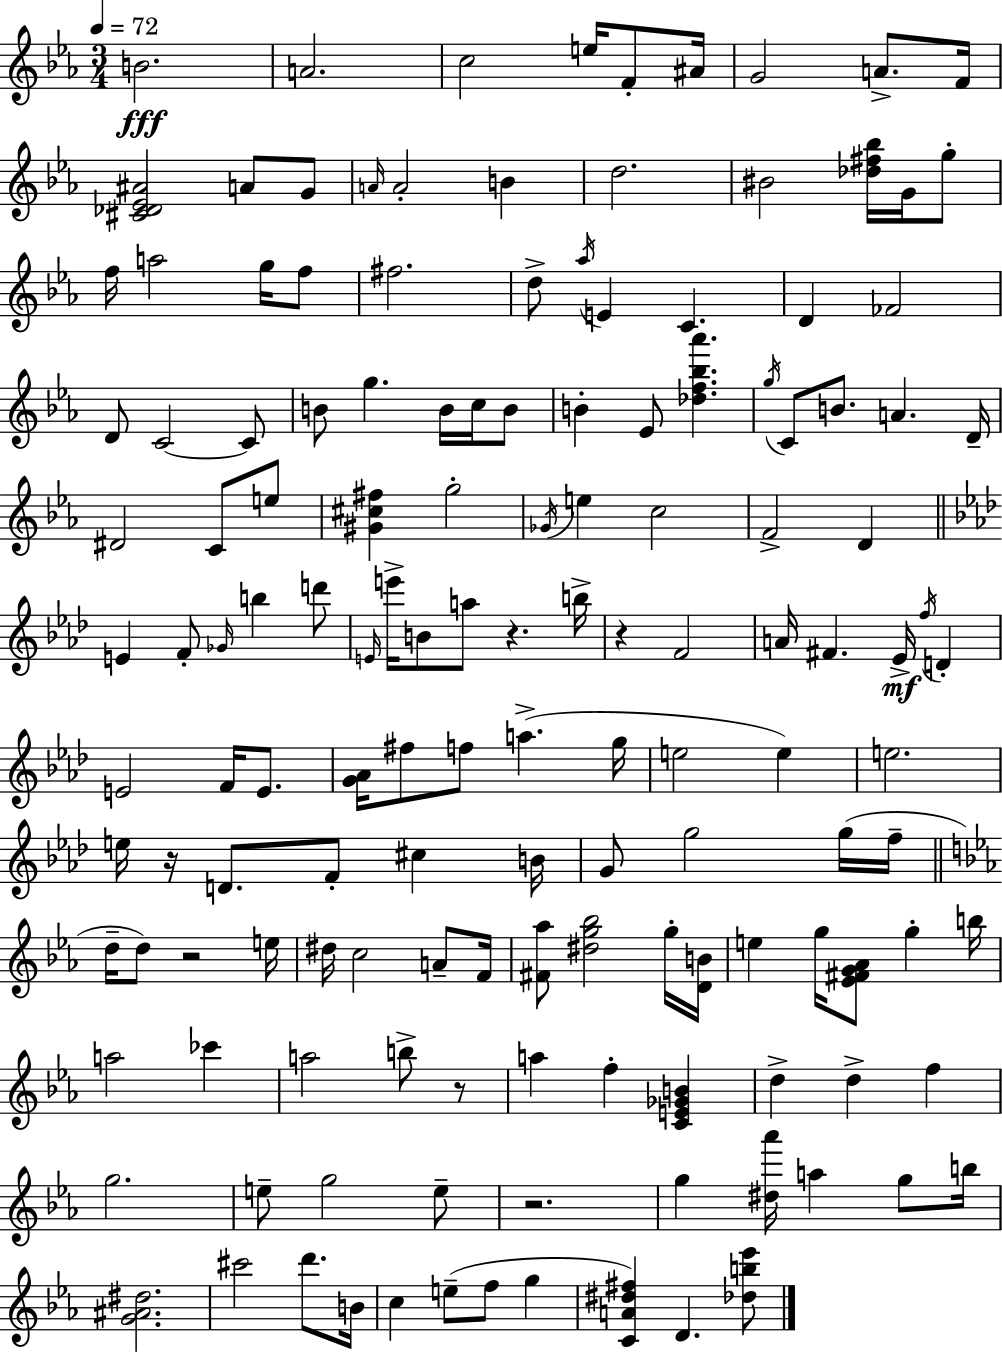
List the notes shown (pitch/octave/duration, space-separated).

B4/h. A4/h. C5/h E5/s F4/e A#4/s G4/h A4/e. F4/s [C#4,Db4,Eb4,A#4]/h A4/e G4/e {A4/s} A4/h B4/q D5/h. B#4/h [Db5,F#5,Bb5]/s G4/s G5/e F5/s A5/h G5/s F5/e F#5/h. D5/e {Ab5/s} E4/q C4/q. D4/q Fb4/h D4/e C4/h C4/e B4/e G5/q. B4/s C5/s B4/e B4/q Eb4/e [Db5,F5,Bb5,Ab6]/q. {G5/s} C4/e B4/e. A4/q. D4/s D#4/h C4/e E5/e [G#4,C#5,F#5]/q G5/h {Gb4/s} E5/q C5/h F4/h D4/q E4/q F4/e {Gb4/s} B5/q D6/e {E4/s} E6/s B4/e A5/e R/q. B5/s R/q F4/h A4/s F#4/q. Eb4/s {F5/s} D4/q E4/h F4/s E4/e. [G4,Ab4]/s F#5/e F5/e A5/q. G5/s E5/h E5/q E5/h. E5/s R/s D4/e. F4/e C#5/q B4/s G4/e G5/h G5/s F5/s D5/s D5/e R/h E5/s D#5/s C5/h A4/e F4/s [F#4,Ab5]/e [D#5,G5,Bb5]/h G5/s [D4,B4]/s E5/q G5/s [Eb4,F#4,G4,Ab4]/e G5/q B5/s A5/h Cb6/q A5/h B5/e R/e A5/q F5/q [C4,E4,Gb4,B4]/q D5/q D5/q F5/q G5/h. E5/e G5/h E5/e R/h. G5/q [D#5,Ab6]/s A5/q G5/e B5/s [G4,A#4,D#5]/h. C#6/h D6/e. B4/s C5/q E5/e F5/e G5/q [C4,A4,D#5,F#5]/q D4/q. [Db5,B5,Eb6]/e